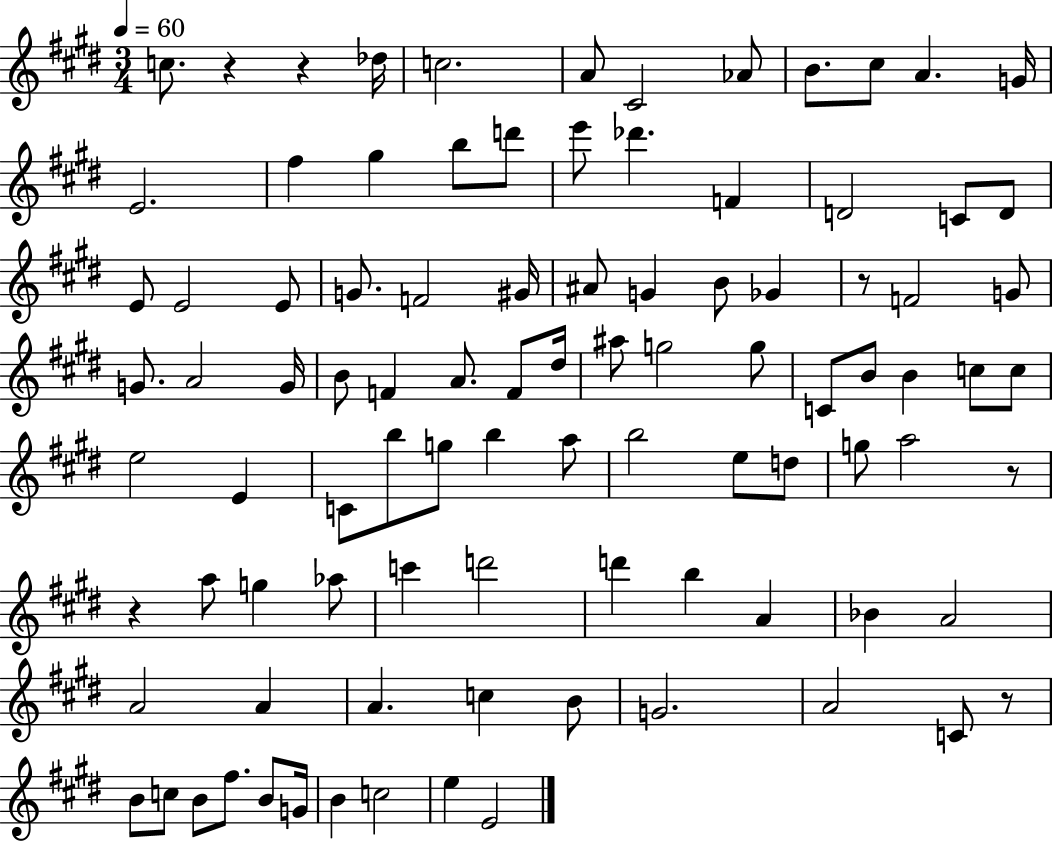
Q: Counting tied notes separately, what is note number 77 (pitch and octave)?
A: G4